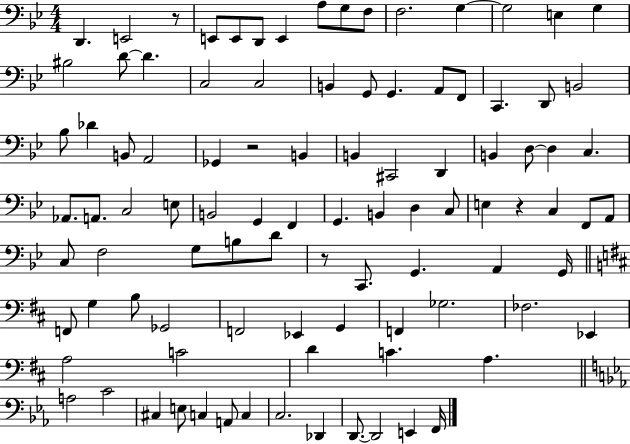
D2/q. E2/h R/e E2/e E2/e D2/e E2/q A3/e G3/e F3/e F3/h. G3/q G3/h E3/q G3/q B#3/h D4/e D4/q. C3/h C3/h B2/q G2/e G2/q. A2/e F2/e C2/q. D2/e B2/h Bb3/e Db4/q B2/e A2/h Gb2/q R/h B2/q B2/q C#2/h D2/q B2/q D3/e D3/q C3/q. Ab2/e. A2/e. C3/h E3/e B2/h G2/q F2/q G2/q. B2/q D3/q C3/e E3/q R/q C3/q F2/e A2/e C3/e F3/h G3/e B3/e D4/e R/e C2/e. G2/q. A2/q G2/s F2/e G3/q B3/e Gb2/h F2/h Eb2/q G2/q F2/q Gb3/h. Fb3/h. Eb2/q A3/h C4/h D4/q C4/q. A3/q. A3/h C4/h C#3/q E3/e C3/q A2/e C3/q C3/h. Db2/q D2/e. D2/h E2/q F2/s